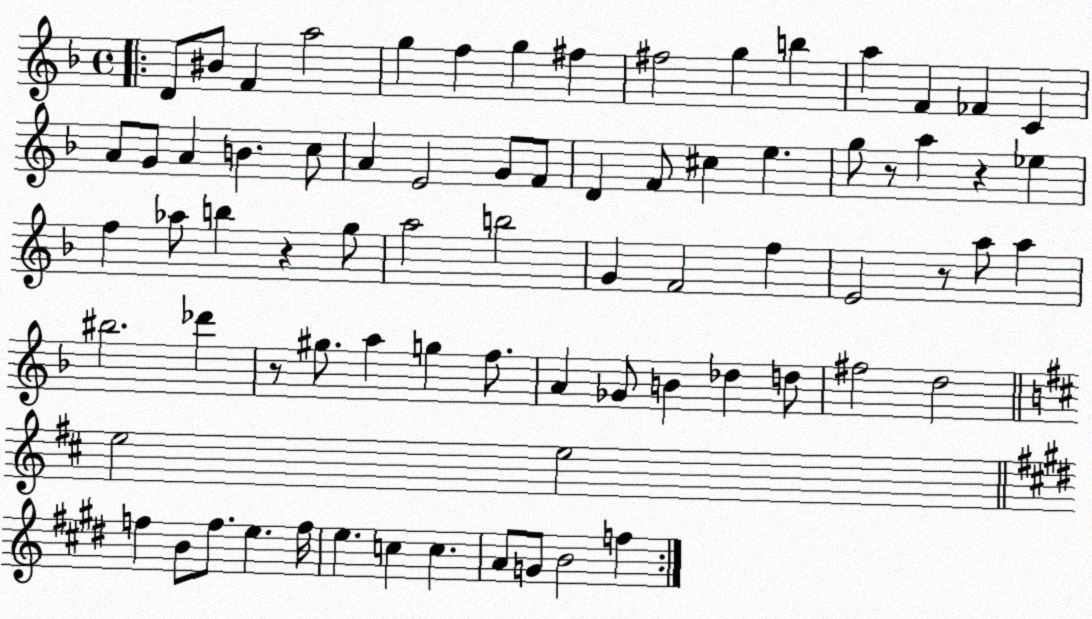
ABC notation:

X:1
T:
M:C
L:1/8
K:F
|: D ^B F2 a4 | g2 f2 g2 ^f2 | ^f4 g2 =b2 | a2 F2 _F2 C2 |
A G A2 =B3 c | A2 E4 G F | D2 F ^c2 e3 | g z a2 z2 _e2 |
f2 _a =b2 z2 g | a4 =b4 | G2 F4 f2 | E4 z a a2 |
^b6 _d'2 | z ^g3/2 a2 =g2 f3/2 | A2 _G =B2 _d2 =d | ^f4 d4 ||
K:Bm
e4 e4 ||
K:E
=f2 B =f3/2 e3 =f/2 | e3 =c2 =c3 | A =G B4 =f2 :|